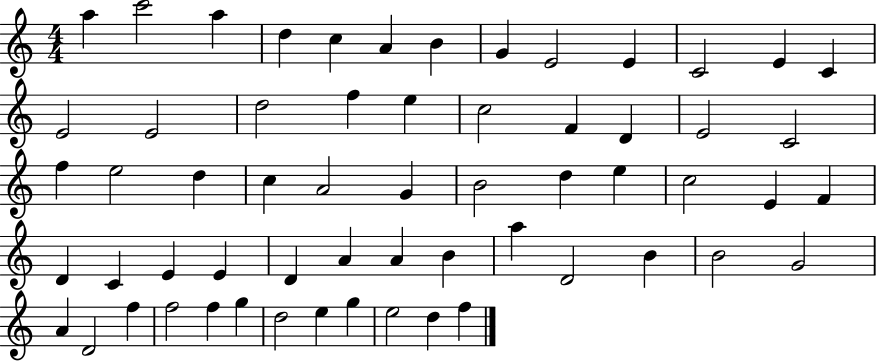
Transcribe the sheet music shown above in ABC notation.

X:1
T:
M:4/4
L:1/8
K:C
a2 c'4 a2 | d2 c2 A2 B2 | G2 E4 E2 | C4 E2 C2 |
E4 E4 | d4 f2 e2 | c4 F2 D2 | E4 C4 |
f2 e4 d2 | c2 A4 G2 | B4 d2 e2 | c4 E2 F2 |
D2 C2 E2 E2 | D2 A2 A2 B2 | a2 D4 B2 | B4 G4 |
A2 D4 f2 | f4 f2 g2 | d4 e2 g2 | e4 d2 f2 |]